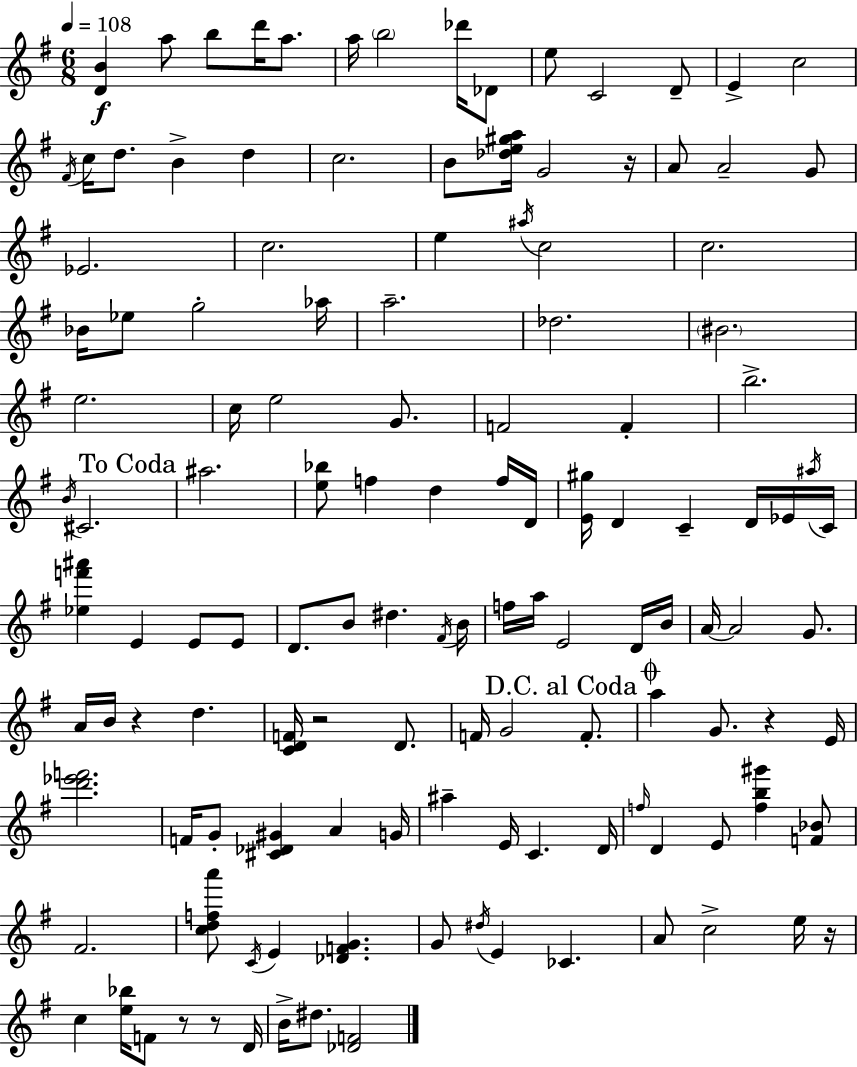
[D4,B4]/q A5/e B5/e D6/s A5/e. A5/s B5/h Db6/s Db4/e E5/e C4/h D4/e E4/q C5/h {F#4/s} C5/s D5/e. B4/q D5/q C5/h. B4/e [Db5,E5,G#5,A5]/s G4/h R/s A4/e A4/h G4/e Eb4/h. C5/h. E5/q {A#5/s} C5/h C5/h. Bb4/s Eb5/e G5/h Ab5/s A5/h. Db5/h. B#4/h. E5/h. C5/s E5/h G4/e. F4/h F4/q B5/h. {B4/s} C#4/h. A#5/h. [E5,Bb5]/e F5/q D5/q F5/s D4/s [E4,G#5]/s D4/q C4/q D4/s Eb4/s {A#5/s} C4/s [Eb5,F6,A#6]/q E4/q E4/e E4/e D4/e. B4/e D#5/q. {F#4/s} B4/s F5/s A5/s E4/h D4/s B4/s A4/s A4/h G4/e. A4/s B4/s R/q D5/q. [C4,D4,F4]/s R/h D4/e. F4/s G4/h F4/e. A5/q G4/e. R/q E4/s [D6,Eb6,F6]/h. F4/s G4/e [C#4,Db4,G#4]/q A4/q G4/s A#5/q E4/s C4/q. D4/s {F5/s} D4/q E4/e [F5,B5,G#6]/q [F4,Bb4]/e F#4/h. [C5,D5,F5,A6]/e {C4/s} E4/q [Db4,F4,G4]/q. G4/e {D#5/s} E4/q Cb4/q. A4/e C5/h E5/s R/s C5/q [E5,Bb5]/s F4/e R/e R/e D4/s B4/s D#5/e. [Db4,F4]/h